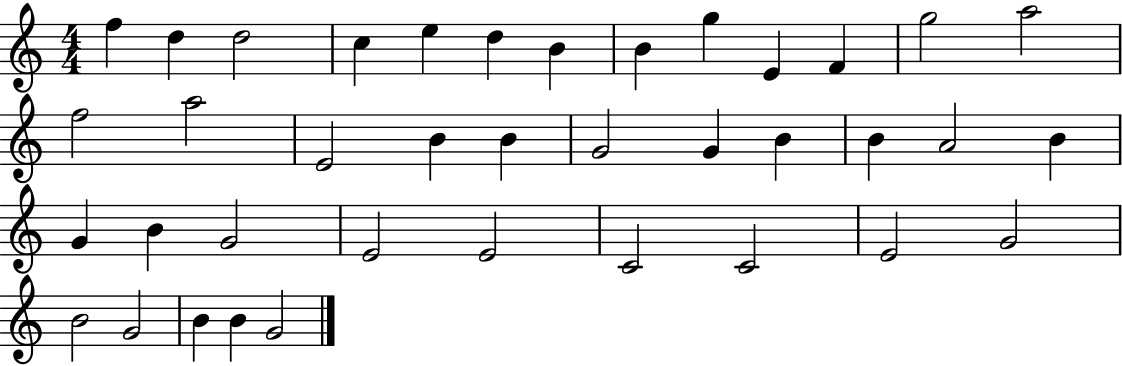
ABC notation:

X:1
T:
M:4/4
L:1/8
K:C
f2 d2 d4 | c2 e2 d2 B2 | B2 g2 E2 F2 | g4 a4 |
f4 a4 | E4 B2 B2 | G4 G2 B2 | B2 A4 B2 |
G2 B2 G4 | E4 E4 | C4 C4 | E4 G4 |
B4 G4 | B2 B2 G4 |]